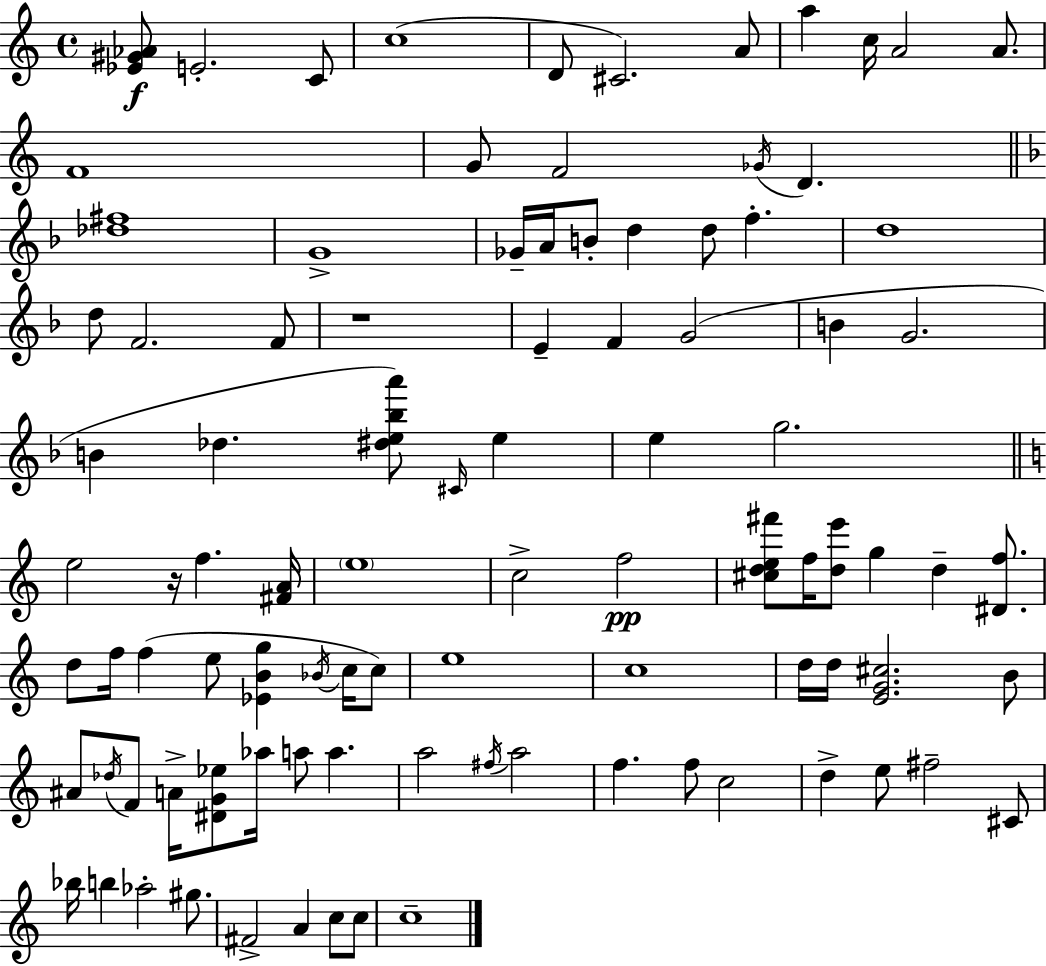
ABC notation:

X:1
T:
M:C
L:1/8
K:Am
!f![_E^G_A] .=E6 C | (c8 | D ^C6) A | a2 c/2 A4 A3/2 |
F8 | G F4 {/_G/2} D3 ||
K:Dm
[_d^f]8 | !accent!G8 | !tenuto!_G/2 A/2 .=B d2 d .f3 | d8 |
d F6 F | z8 | !tenuto!E2 F2 (G4 | =B2 G6 |
=B2 _d3 [^de_ba']) {^C/2} e2 | e2 g6 ||
K:C
e4 z/2 f3 [^FA]/2 | e8 | !accent!c4 !pp!f4 | [^cde^f'] =f/2 [de'] g2 !tenuto!d2 [^D=f]3/2 |
d f/2 (f2 e [_EBg]2 {/_B/2} c/2 c) | e8 | c8 | d/2 d/2 [EG^c]6 B |
^A {/_d/2} F !accent!=A/2 [^DG_e] _a/2 =a =a3 | a4 {/^f/2} a4 | f3 f c4 | !accent!d2 e !tenuto!^f4 ^C |
_b/2 =b2 ._a4 ^g3/2 | !accent!^F4 A2 c c | !tenuto!c8 |]